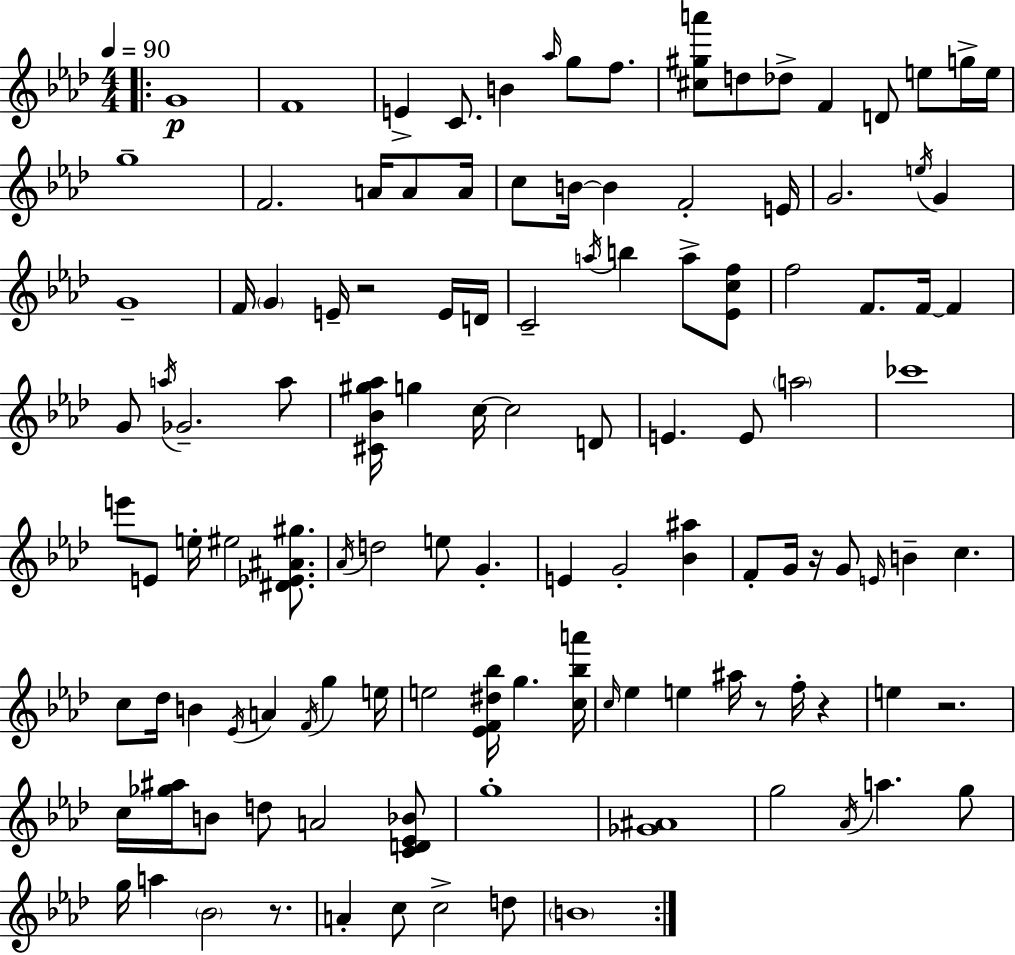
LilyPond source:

{
  \clef treble
  \numericTimeSignature
  \time 4/4
  \key f \minor
  \tempo 4 = 90
  \repeat volta 2 { \bar ".|:" g'1\p | f'1 | e'4-> c'8. b'4 \grace { aes''16 } g''8 f''8. | <cis'' gis'' a'''>8 d''8 des''8-> f'4 d'8 e''8 g''16-> e''16 | \break g''1-- | f'2. a'16 a'8 a'16 | c''8 b'16~ b'4 f'2-. e'16 | g'2. \acciaccatura { e''16 } g'4 | \break g'1-- | f'16 \parenthesize g'4 e'16-- r2 e'16 d'16 | c'2-- \acciaccatura { a''16 } b''4 a''8-> <ees' c'' f''>8 | f''2 f'8. f'16~ f'4 | \break g'8 \acciaccatura { a''16 } ges'2.-- a''8 | <cis' bes' gis'' aes''>16 g''4 c''16~ c''2 d'8 | e'4. e'8 \parenthesize a''2 | ces'''1 | \break e'''8 e'8 e''16-. eis''2 <dis' ees' ais' gis''>8. | \acciaccatura { aes'16 } d''2 e''8 g'4.-. | e'4 g'2-. <bes' ais''>4 | f'8-. g'16 r16 g'8 \grace { e'16 } b'4-- c''4. | \break c''8 des''16 b'4 \acciaccatura { ees'16 } a'4 \acciaccatura { f'16 } g''4 e''16 | e''2 <ees' f' dis'' bes''>16 g''4. <c'' bes'' a'''>16 | \grace { c''16 } ees''4 e''4 ais''16 r8 f''16-. r4 | e''4 r2. | \break c''16 <ges'' ais''>16 b'8 d''8 a'2 <c' d' ees' bes'>8 | g''1-. | <ges' ais'>1 | g''2 \acciaccatura { aes'16 } a''4. g''8 | \break g''16 a''4 \parenthesize bes'2 r8. | a'4-. c''8 c''2-> d''8 | \parenthesize b'1 | }
}